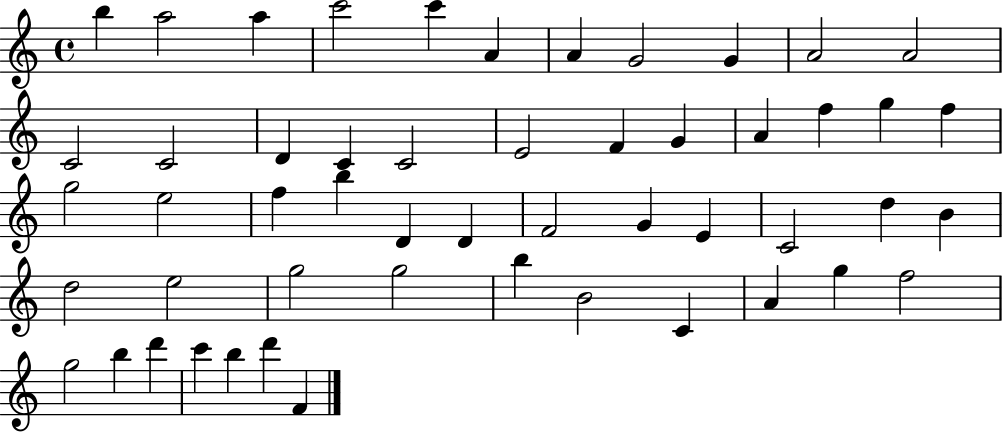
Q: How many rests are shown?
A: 0